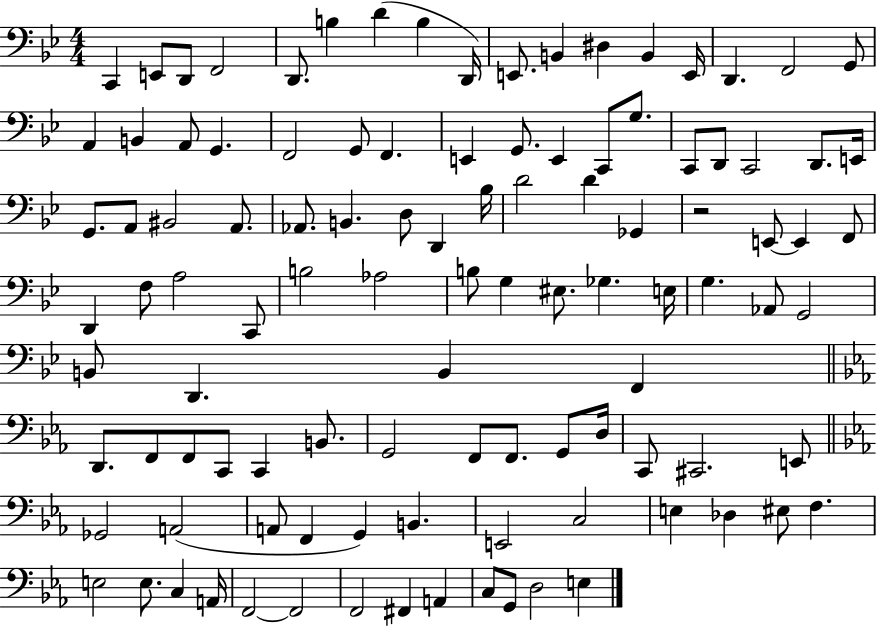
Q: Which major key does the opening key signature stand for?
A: Bb major